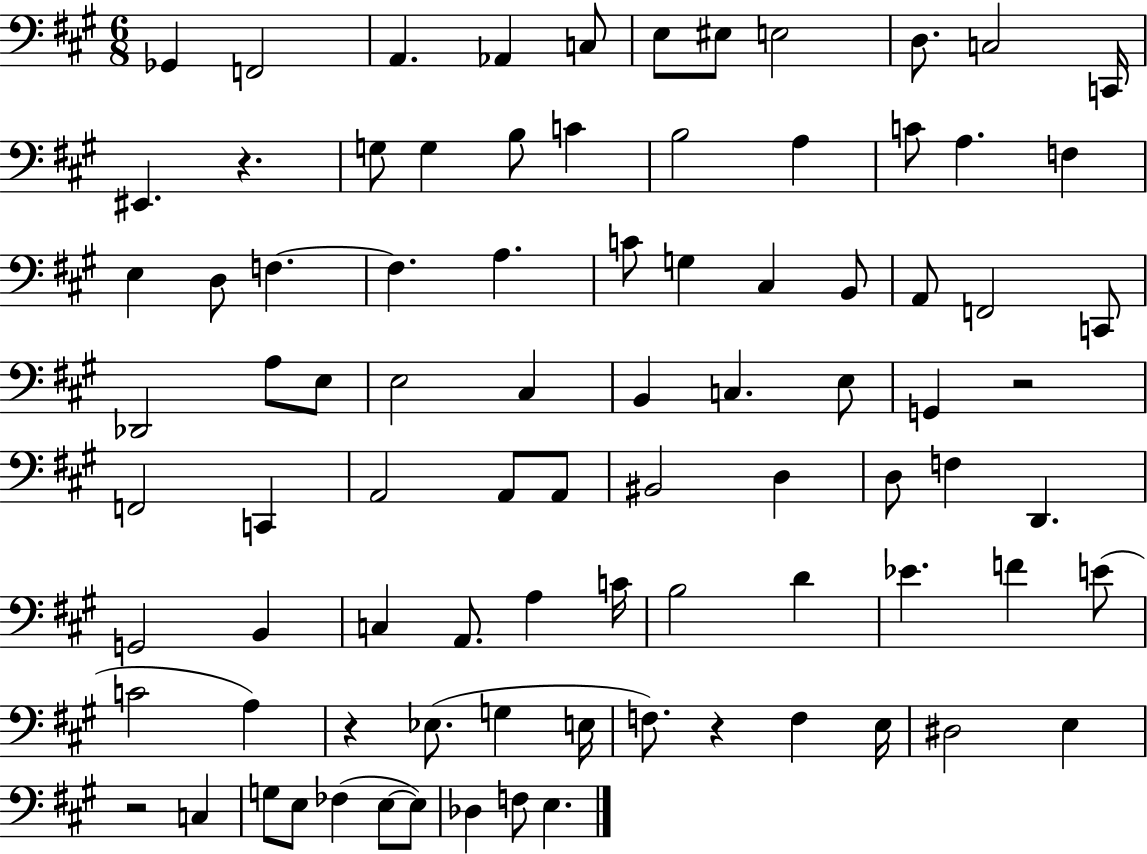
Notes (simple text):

Gb2/q F2/h A2/q. Ab2/q C3/e E3/e E#3/e E3/h D3/e. C3/h C2/s E#2/q. R/q. G3/e G3/q B3/e C4/q B3/h A3/q C4/e A3/q. F3/q E3/q D3/e F3/q. F3/q. A3/q. C4/e G3/q C#3/q B2/e A2/e F2/h C2/e Db2/h A3/e E3/e E3/h C#3/q B2/q C3/q. E3/e G2/q R/h F2/h C2/q A2/h A2/e A2/e B#2/h D3/q D3/e F3/q D2/q. G2/h B2/q C3/q A2/e. A3/q C4/s B3/h D4/q Eb4/q. F4/q E4/e C4/h A3/q R/q Eb3/e. G3/q E3/s F3/e. R/q F3/q E3/s D#3/h E3/q R/h C3/q G3/e E3/e Fb3/q E3/e E3/e Db3/q F3/e E3/q.